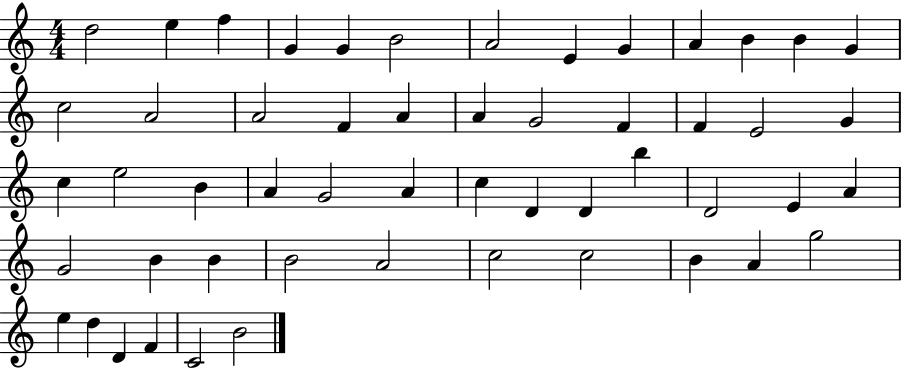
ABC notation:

X:1
T:
M:4/4
L:1/8
K:C
d4 e2 f2 | G2 G2 B4 | A4 E2 G2 | A2 B2 B2 G2 |
c4 A4 | A4 F2 A2 | A2 G4 F2 | F2 E4 G2 |
c2 e4 B2 | A2 G4 A2 | c2 D2 D2 b2 | D4 E2 A2 |
G4 B2 B2 | B4 A4 | c4 c4 | B2 A2 g4 |
e2 d2 D2 F2 | C4 B4 |]